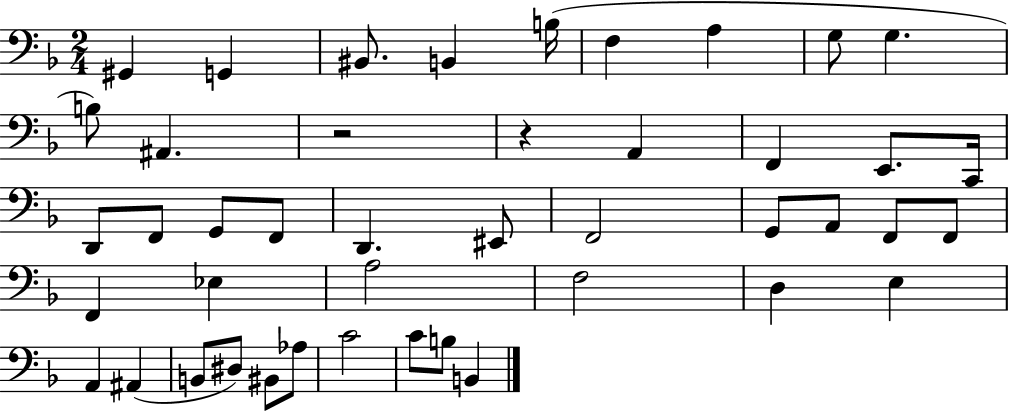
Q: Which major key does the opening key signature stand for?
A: F major